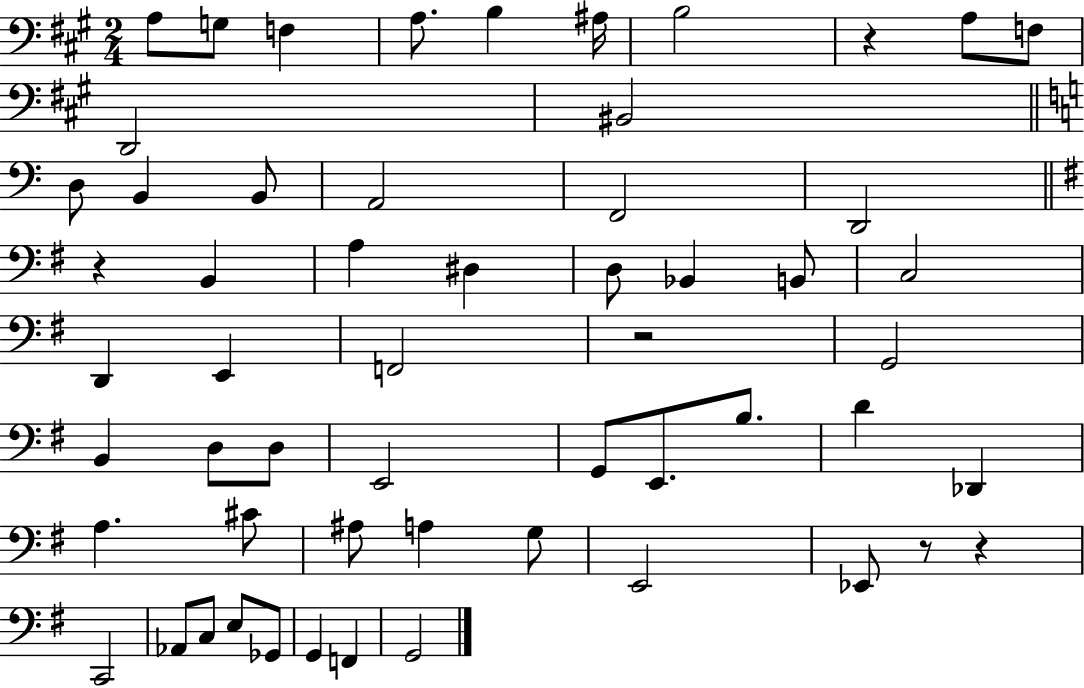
A3/e G3/e F3/q A3/e. B3/q A#3/s B3/h R/q A3/e F3/e D2/h B#2/h D3/e B2/q B2/e A2/h F2/h D2/h R/q B2/q A3/q D#3/q D3/e Bb2/q B2/e C3/h D2/q E2/q F2/h R/h G2/h B2/q D3/e D3/e E2/h G2/e E2/e. B3/e. D4/q Db2/q A3/q. C#4/e A#3/e A3/q G3/e E2/h Eb2/e R/e R/q C2/h Ab2/e C3/e E3/e Gb2/e G2/q F2/q G2/h